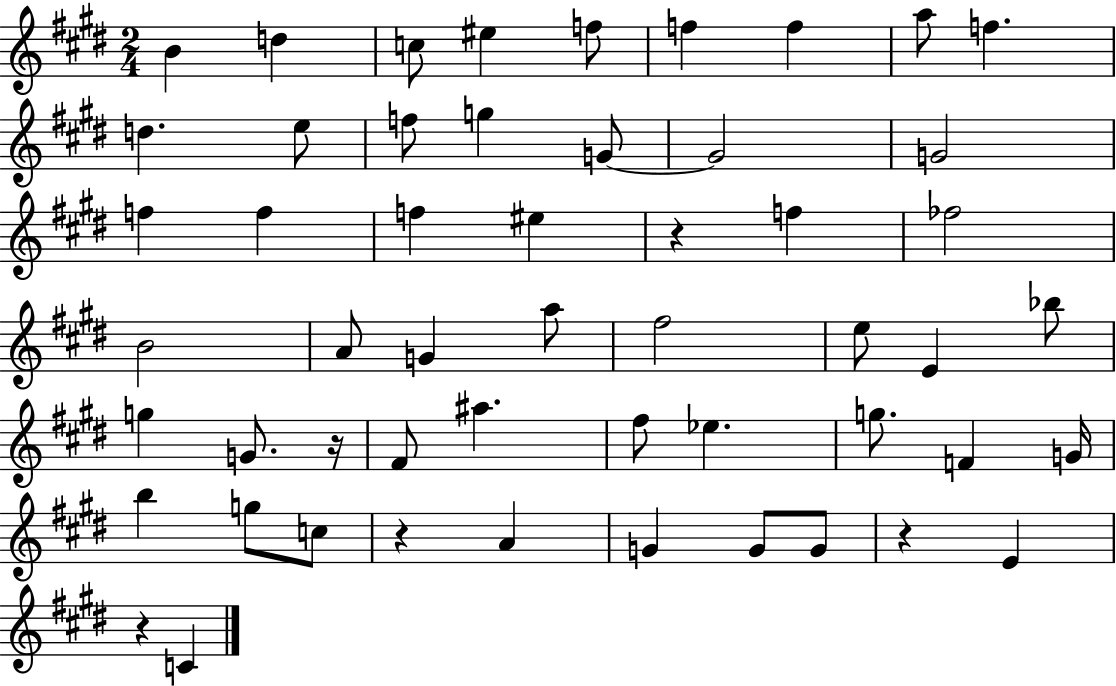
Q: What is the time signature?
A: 2/4